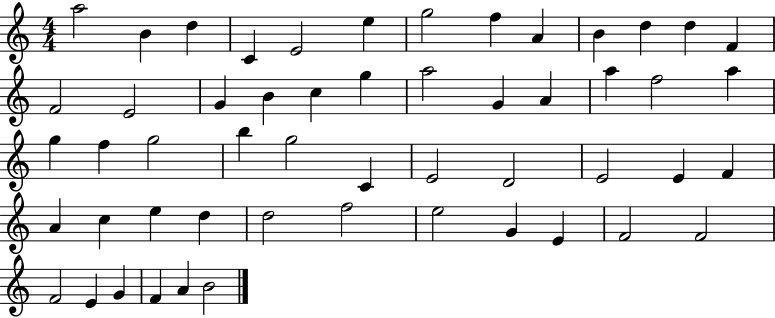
A5/h B4/q D5/q C4/q E4/h E5/q G5/h F5/q A4/q B4/q D5/q D5/q F4/q F4/h E4/h G4/q B4/q C5/q G5/q A5/h G4/q A4/q A5/q F5/h A5/q G5/q F5/q G5/h B5/q G5/h C4/q E4/h D4/h E4/h E4/q F4/q A4/q C5/q E5/q D5/q D5/h F5/h E5/h G4/q E4/q F4/h F4/h F4/h E4/q G4/q F4/q A4/q B4/h